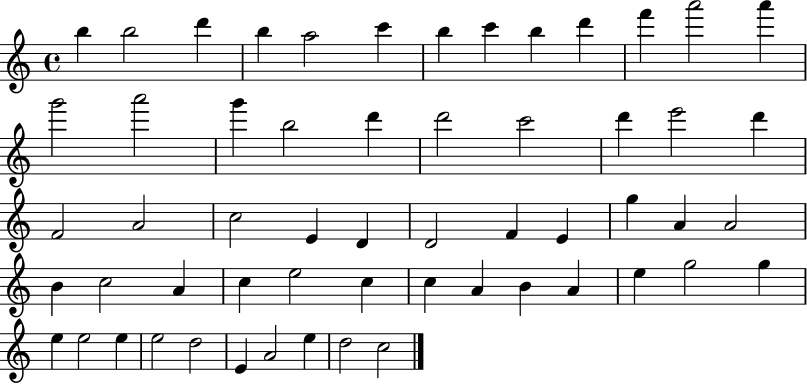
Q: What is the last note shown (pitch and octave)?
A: C5